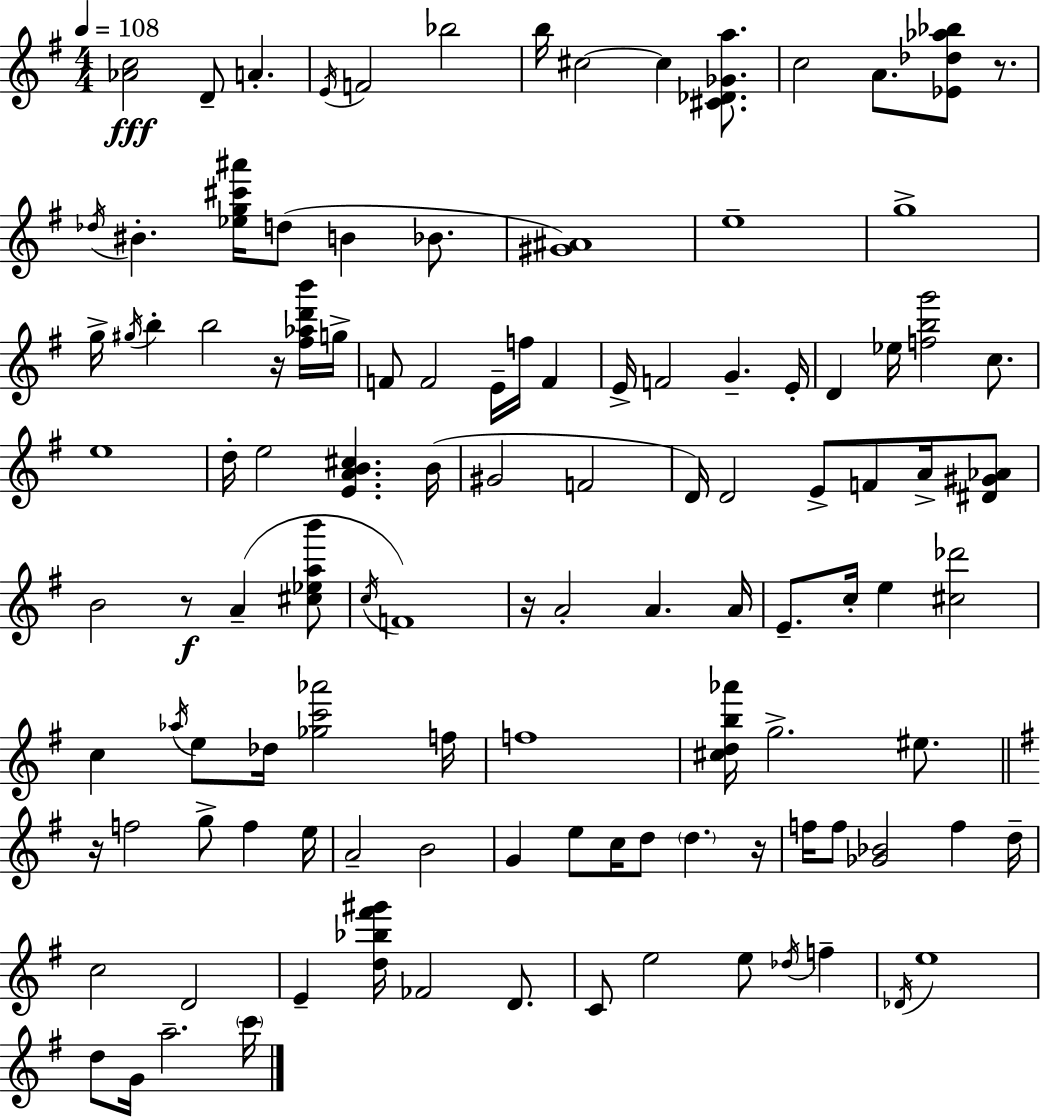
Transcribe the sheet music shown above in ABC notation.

X:1
T:
M:4/4
L:1/8
Q:1/4=108
K:Em
!fff![_Ac]4 !tenuto!D .=A3 | {/E/2} =F4 _b4 | b/2 ^c4- ^c2 [^C_D_Ga]3/2 | c4 A3/2 [_E_d_a_b] z3/2 |
{/_d/2} .^B3 [_eg^c'^a']/2 (=d =B2 _B3/2 | [^G^A]8) | !tenuto!e8 | !accent!g8 |
!accent!g/2 {/^g/2} .b2 b4 z/2 [f_ad'b']/2 !accent!=g/2 | =F =F4 !tenuto!E/2 =f/2 =F2 | !accent!E/2 =F4 !tenuto!G3 .E/2 | D2 _e/2 [=fbg']4 c3/2 |
e8 | .d/2 e4 [EAB^c]3 (B/2 | ^G4 =F4 | D/2) D4 !accent!E =F !accent!A/2 [^D^G_A] |
B4 !f!z (!tenuto!A2 [^c_eab'] | {/c/2} =F8) | z/2 .A4 A3 A/2 | !tenuto!E3/2 .c/2 e2 [^c_d']4 |
c2 {/_a/2} e _d/2 [_gc'_a']4 =f/2 | =f8 | [^cdb_a']/2 !accent!g6 ^e3/2 ||
K:G
z/2 =f4 !accent!g =f2 e/2 | !tenuto!A4 B4 | G2 e c/2 d d3 z/2 | =f/2 =f [_G_B]4 =f2 !tenuto!d/2 |
c4 D4 | !tenuto!E2 [d_bf'^g']/2 _F4 D3/2 | C e4 e {/_d/2} !tenuto!=f2 | {/_D/2} e8 |
d G/2 !tenuto!a6 c'/2 |]